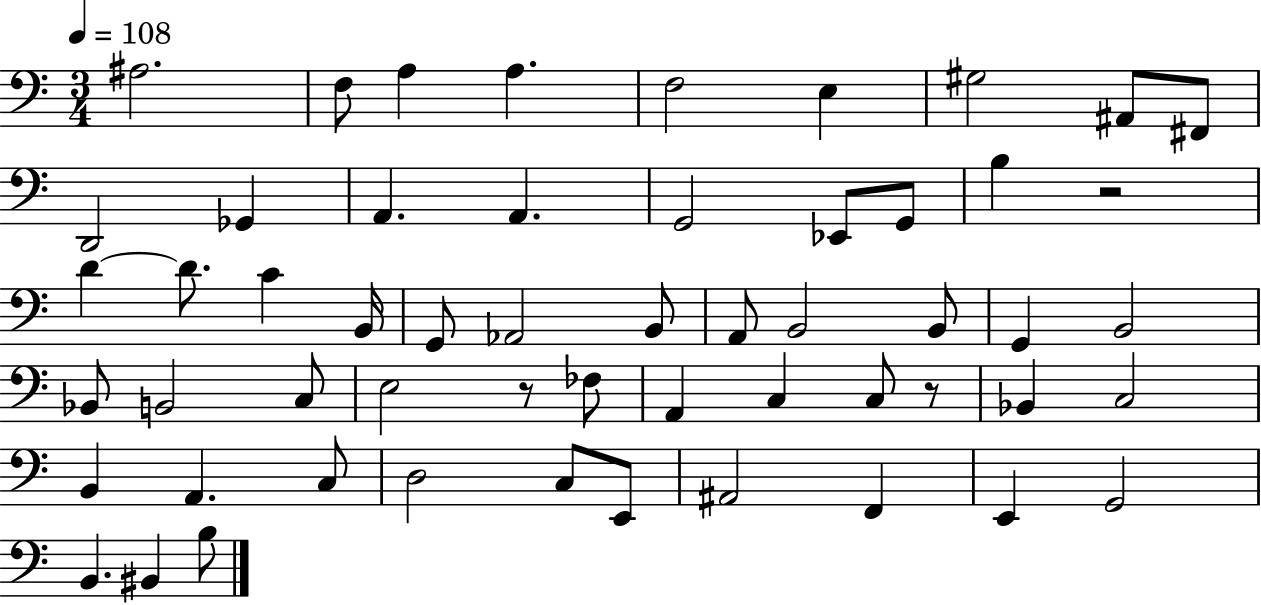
X:1
T:
M:3/4
L:1/8
Q:1/4=108
K:C clef=bass
^A,6 | F, A,2 A,3 | F,4 E,2 | ^G,4 ^A,, ^F,, |
D,,4 _G,,2 | A,,3 A,,3 | G,,4 _E,, G,, | B,2 z4 |
D2- D3/2 C2 B,,/2 | G,, _A,,4 B,, | A,, B,,4 B,, | G,,2 B,,4 |
_B,, =B,,4 C, | E,4 z _F, | A,,2 C,2 C, z | _B,,2 C,4 |
B,,2 A,,3 C, | D,4 C, E,, | ^A,,4 F,,2 | E,,2 G,,4 |
B,,3 ^B,,2 =B, |]